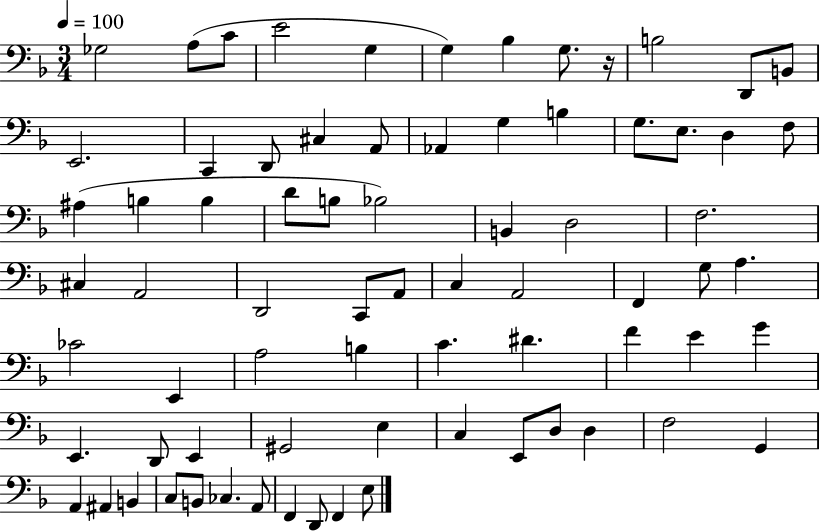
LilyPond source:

{
  \clef bass
  \numericTimeSignature
  \time 3/4
  \key f \major
  \tempo 4 = 100
  ges2 a8( c'8 | e'2 g4 | g4) bes4 g8. r16 | b2 d,8 b,8 | \break e,2. | c,4 d,8 cis4 a,8 | aes,4 g4 b4 | g8. e8. d4 f8 | \break ais4( b4 b4 | d'8 b8 bes2) | b,4 d2 | f2. | \break cis4 a,2 | d,2 c,8 a,8 | c4 a,2 | f,4 g8 a4. | \break ces'2 e,4 | a2 b4 | c'4. dis'4. | f'4 e'4 g'4 | \break e,4. d,8 e,4 | gis,2 e4 | c4 e,8 d8 d4 | f2 g,4 | \break a,4 ais,4 b,4 | c8 b,8 ces4. a,8 | f,4 d,8 f,4 e8 | \bar "|."
}